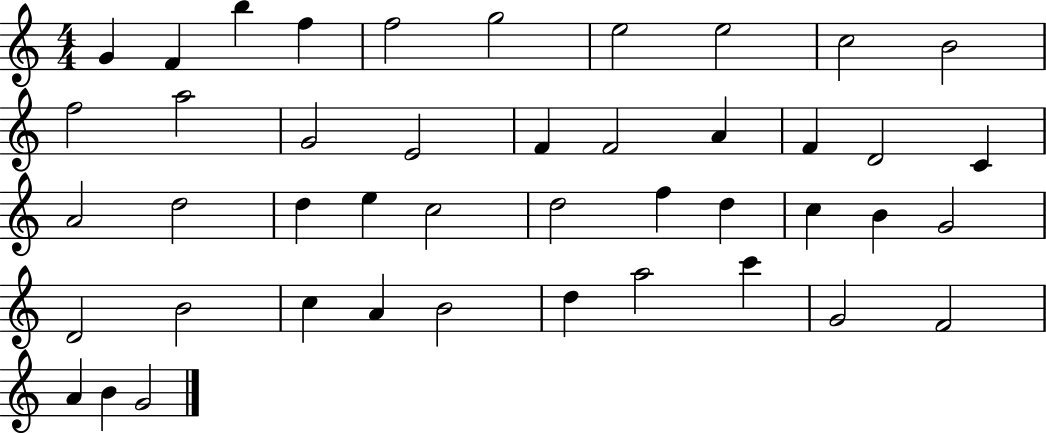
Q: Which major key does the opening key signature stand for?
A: C major